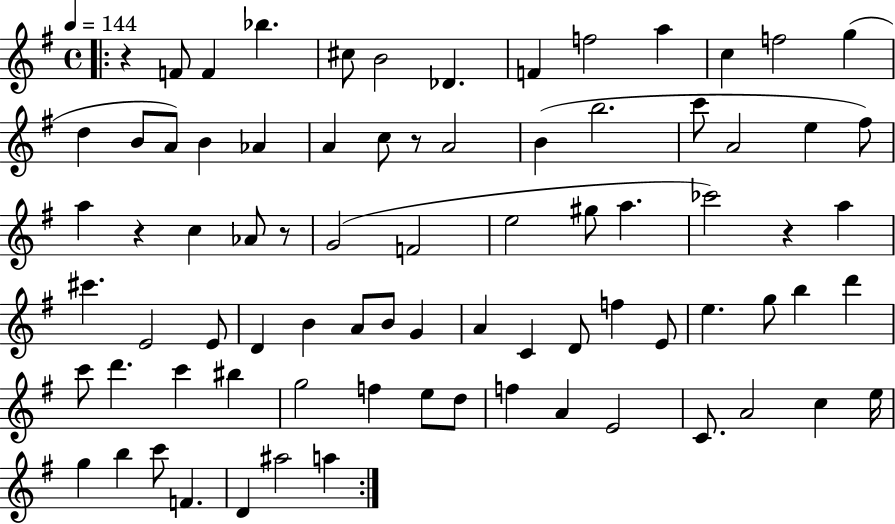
X:1
T:
M:C
L:1/8
Q:1/4=144
K:G
|: z2 =F =F2 _b3 | ^c B4 _D3 | =F2 =f4 a2 | c2 =f4 (g2 |
d2 B A) B2 _A2 | A2 c z A4 | (B2 b6 | c' A4 e2 f) |
a2 z2 c2 _A z | (G4 =F4 | e4 ^g a3 | _c'4) z2 a2 |
^c'3 E4 E | D2 B2 A B G2 | A2 C2 D =f2 E | e3 g b2 d'2 |
c' d'3 c'2 ^b2 | g4 =f2 e d | =f2 A2 E4 | C3/2 A4 c2 e/2 |
g2 b2 c' =F3 | D2 ^a4 =a2 :|